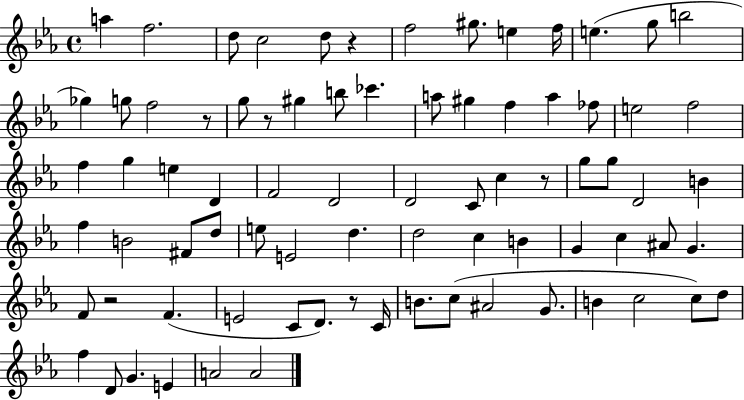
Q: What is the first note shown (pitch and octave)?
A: A5